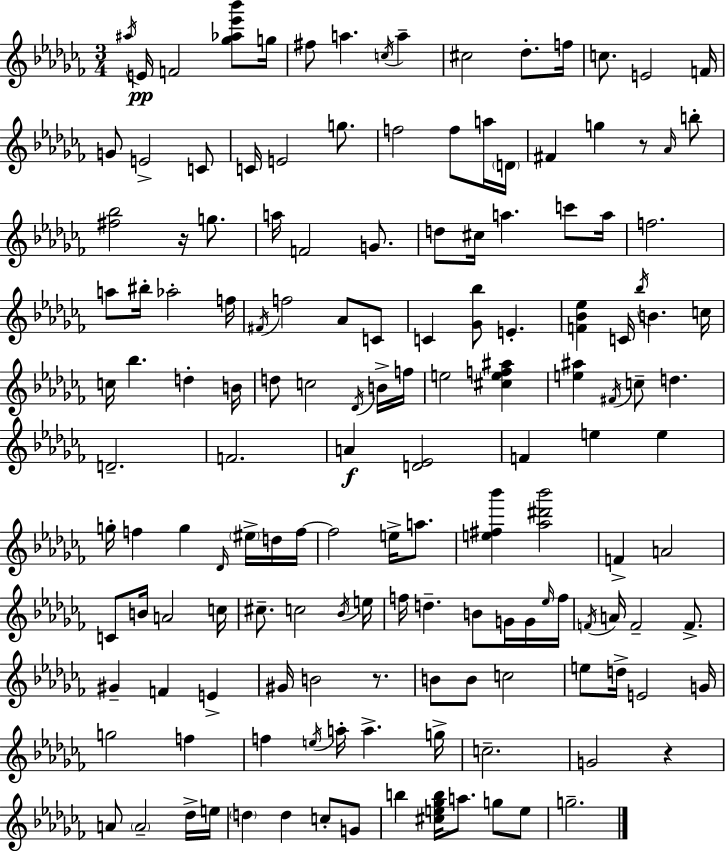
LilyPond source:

{
  \clef treble
  \numericTimeSignature
  \time 3/4
  \key aes \minor
  \acciaccatura { ais''16 }\pp e'16 f'2 <ges'' aes'' ees''' bes'''>8 g''16 | fis''8 a''4. \acciaccatura { c''16 } a''4-- | cis''2 des''8.-. f''16 | c''8. e'2 f'16 | \break g'8 e'2-> c'8 | c'16 e'2 g''8. | f''2 f''8 a''16 \parenthesize d'16 | fis'4 g''4 r8 \grace { aes'16 } b''8-. | \break <fis'' bes''>2 r16 g''8. | a''16 f'2 g'8. | d''8 cis''16 a''4. c'''8 a''16 | f''2. | \break a''8 bis''16-. aes''2-. f''16 | \acciaccatura { fis'16 } f''2 aes'8 c'8 | c'4 <ges' bes''>8 e'4.-. | <f' bes' ees''>4 c'16 \acciaccatura { bes''16 } b'4. c''16 | \break c''16 bes''4. d''4-. b'16 | d''8 c''2 \acciaccatura { des'16 } b'16-> f''16 | e''2 <cis'' e'' f'' ais''>4 | <e'' ais''>4 \acciaccatura { fis'16 } c''8-- d''4. | \break d'2.-- | f'2. | a'4\f <d' ees'>2 | f'4 e''4 e''4 | \break g''16-. f''4 g''4 \grace { des'16 } \parenthesize eis''16-> d''16 f''16~ | f''2 e''16-> a''8. | <e'' fis'' bes'''>4 <aes'' dis''' bes'''>2 | f'4-> a'2 | \break c'8 b'16 a'2 c''16 | cis''8.-- c''2 \acciaccatura { bes'16 } e''16 | f''16 d''4.-- b'8 g'16 g'16 \grace { ees''16 } f''16 | \acciaccatura { f'16 } a'16 f'2-- f'8.-> | \break gis'4-- f'4 e'4-> | gis'16 b'2 r8. | b'8 b'8 c''2 | e''8 d''16-> e'2 g'16 | \break g''2 f''4 | f''4 \acciaccatura { e''16 } a''16-. a''4.-> g''16-> | c''2.-- | g'2 r4 | \break a'8 \parenthesize a'2-- des''16-> e''16 | \parenthesize d''4 d''4 c''8-. g'8 | b''4 <cis'' e'' ges'' b''>16 a''8. g''8 e''8 | g''2.-- | \break \bar "|."
}